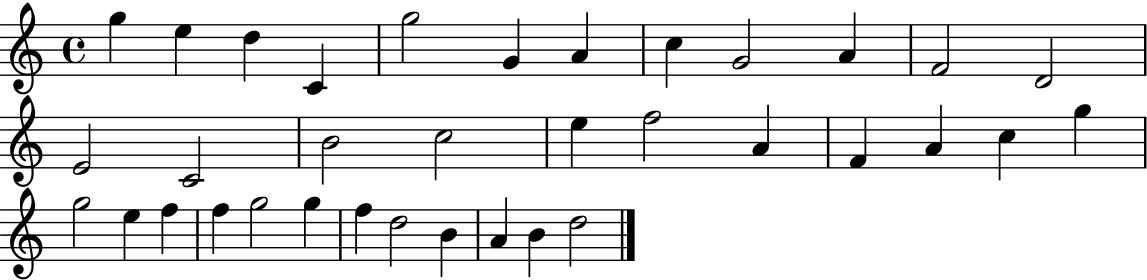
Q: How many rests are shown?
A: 0